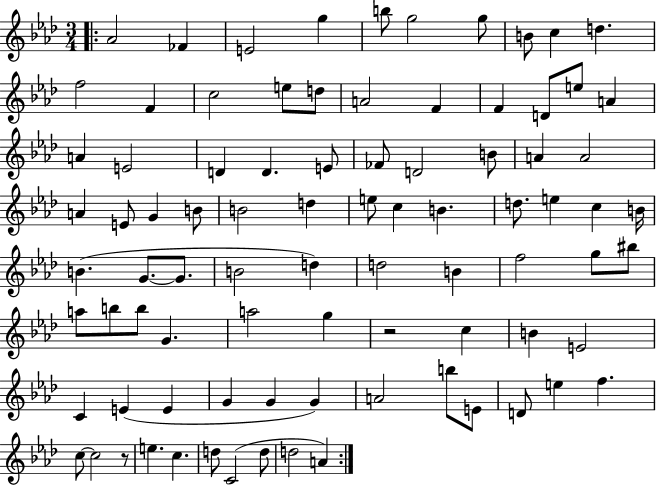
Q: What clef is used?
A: treble